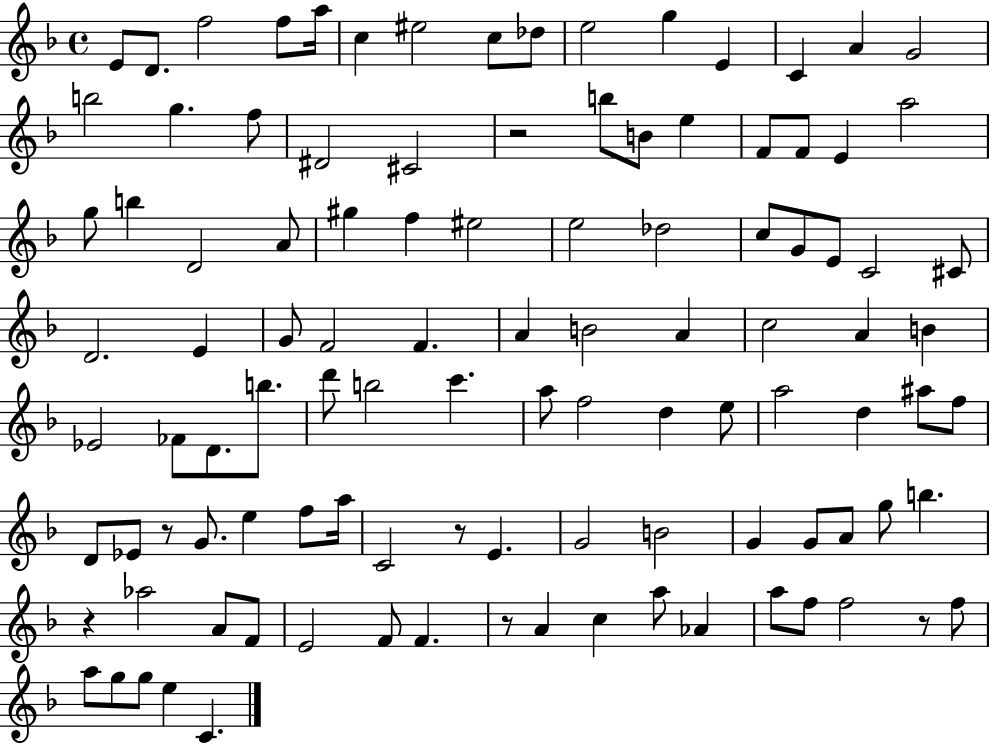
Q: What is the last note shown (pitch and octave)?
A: C4